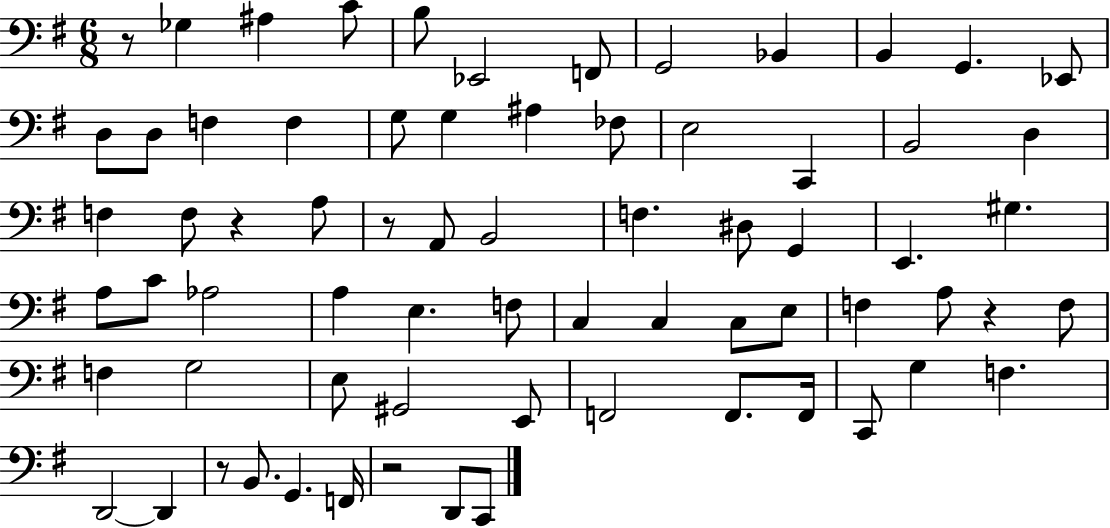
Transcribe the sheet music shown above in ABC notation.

X:1
T:
M:6/8
L:1/8
K:G clef=bass
z _G,2 ^A,2 C | B, _E,,4 =F,, | G,,4 _B,,2 | B,,2 G,,3 _E,, |
D, D, =F,2 =F,2 | G, G,2 ^A,2 _F, | E,4 C,,2 | B,,4 D,2 |
=F,2 =F, z2 A, | z A,, B,,4 | =F,3 ^D, G,,2 | E,,3 ^G,3 |
A, C _A,4 | A,2 E,3 =F, | C,2 C,2 C, E, | =F,2 A, z2 =F, |
=F,2 G,4 | E, ^G,,4 E,, | =F,,4 =F,,3/2 =F,,/2 | C,, G,2 =F,3 |
D,,4- D,,2 | z B,,3/2 G,,3 =F,,/2 | z4 D,, C,, |]